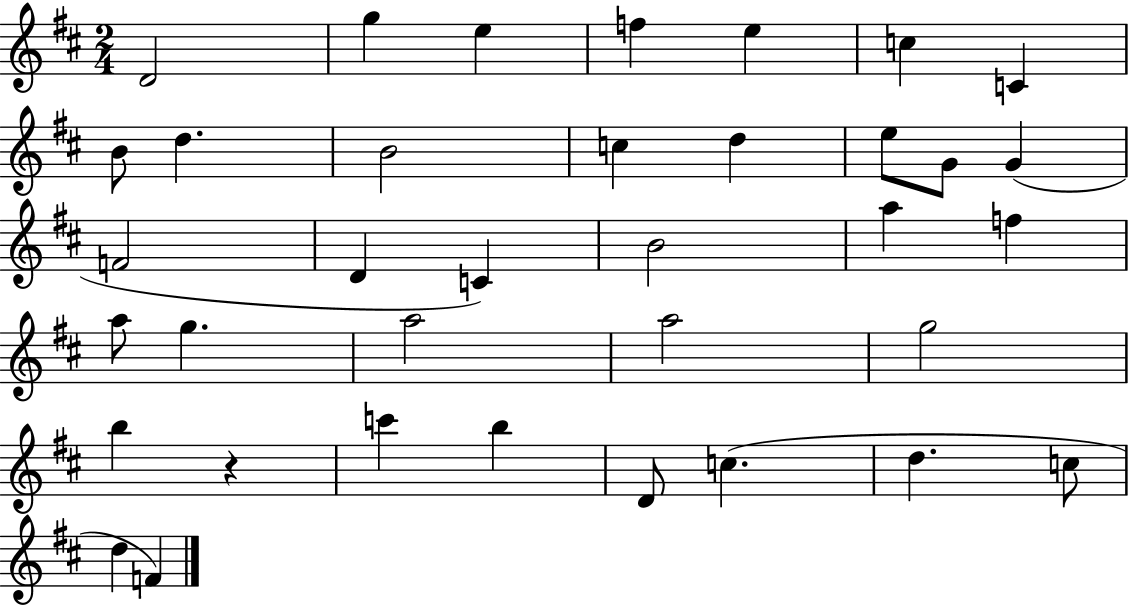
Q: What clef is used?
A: treble